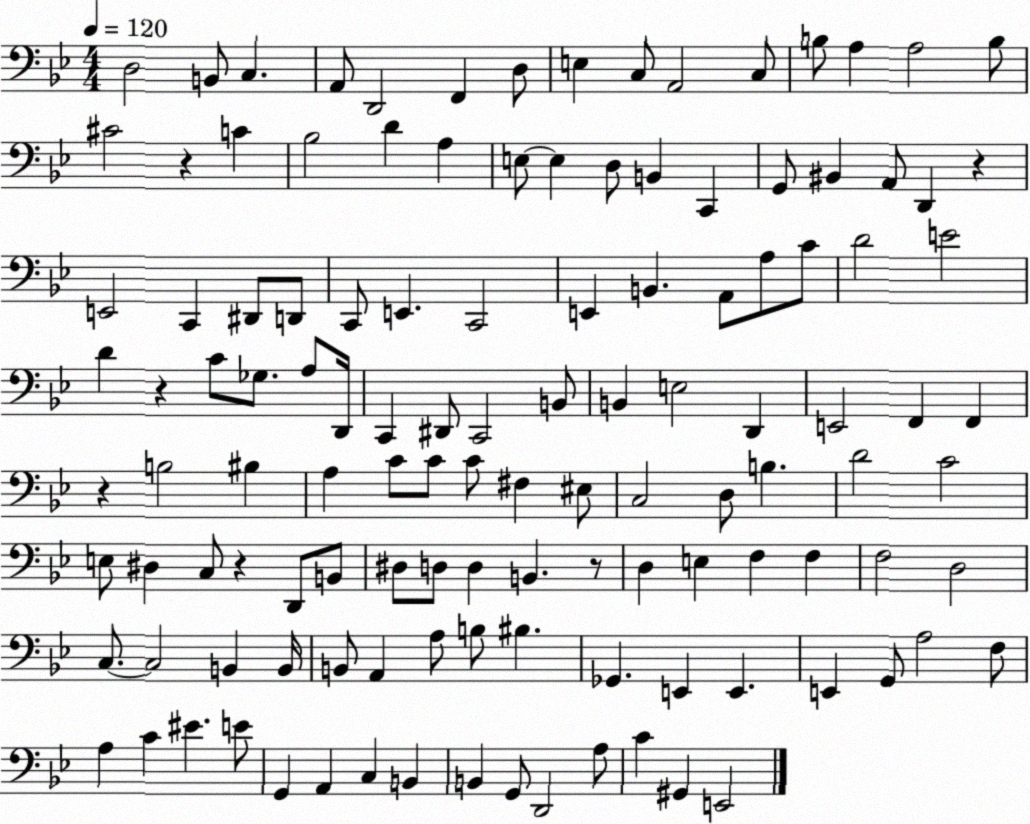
X:1
T:
M:4/4
L:1/8
Q:1/4=120
K:Bb clef=bass
D,4 =B,, C,3 | A,, D,,4 F,,2 D, | =E,2 C, A,,4 C, | =B, A,2 A,4 =B, |
^C4 z2 =C2 | B,4 D2 A,2 | =E,- =E,2 D, =B,,2 C,,2 | G,, ^B,,2 A,, D,,2 z2 |
=E,,4 C,,2 ^D,, =D,, | C,, =E,,3 C,,4 | =E,,2 =B,,3 A,, A, C | D4 =E4 |
D2 z2 C _G,3/2 A, D,,/2 | C,,2 ^D,, C,,4 =B,, | =B,,2 =E,4 D,,2 | =E,,4 F,,2 F,,2 |
z2 =B,4 ^B,2 | A,2 C C C ^F,2 ^E, | C,4 D, =B,3 | D4 C4 |
=E, ^D,2 C, z2 =D,, =B,, | ^D, =D, =D,2 =B,,3 z | D,2 =E,2 F,2 F,2 | F,4 D,4 |
C,3/2- C,4 =B,,2 =B,,/2 | =B,, A,,2 A, =B, ^B,3 | _G,,3 =E,,2 =E,,3 | =E,,2 G,, A,4 F, |
A,2 C2 ^E3 =E | G,,2 A,,2 C,2 =B,,2 | =B,,2 G,, D,,4 A, | C2 ^G,,2 =E,,4 |]